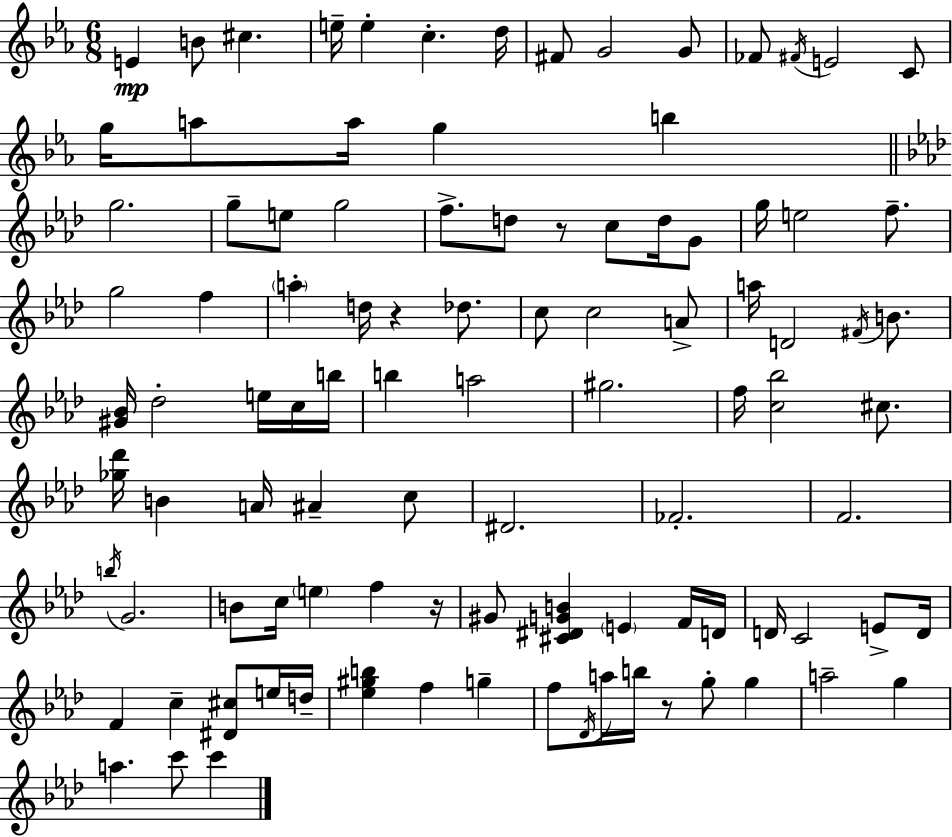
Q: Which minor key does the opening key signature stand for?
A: C minor